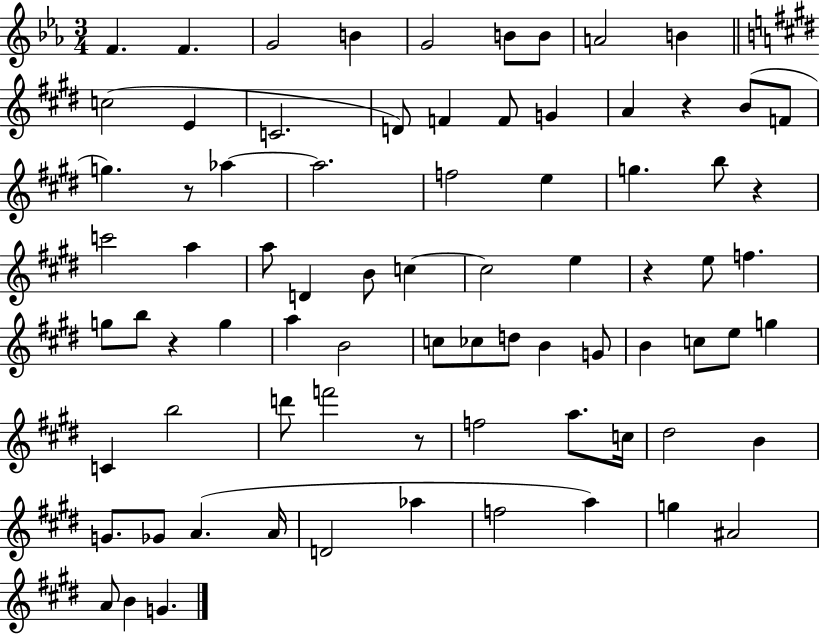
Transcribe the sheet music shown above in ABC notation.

X:1
T:
M:3/4
L:1/8
K:Eb
F3 F3 | G4 =B2 | G4 =B =B | =A4 =B2 ||
K:E
(=c4 E2 | =C6 | =D) =F2 =F =G2 | A2 z2 (B =F |
=g3) z _a2- | _a6 | =f4 e2 | =g3 b z2 |
=c'4 a2 | a =D2 B =c2- | =c4 e2 | z2 e =f3 |
=g b z2 =g2 | a2 B4 | =c _c =d B2 =G | B2 =c e =g2 |
=C2 b4 | =d' =f'4 z | =f4 a3/2 =c/2 | d4 B2 |
=G3/2 _G (A3 A/2 | =D4 _a2 | =f4 a2) | =g2 ^A4 |
A B2 =G3 |]